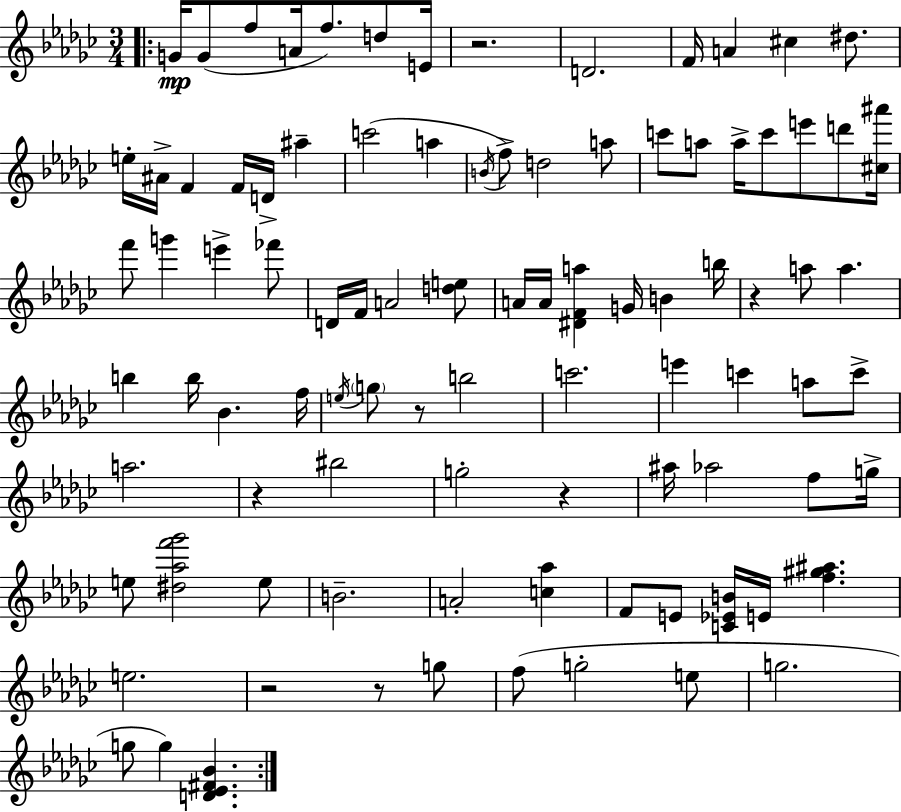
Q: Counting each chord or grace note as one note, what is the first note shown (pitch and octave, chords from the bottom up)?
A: G4